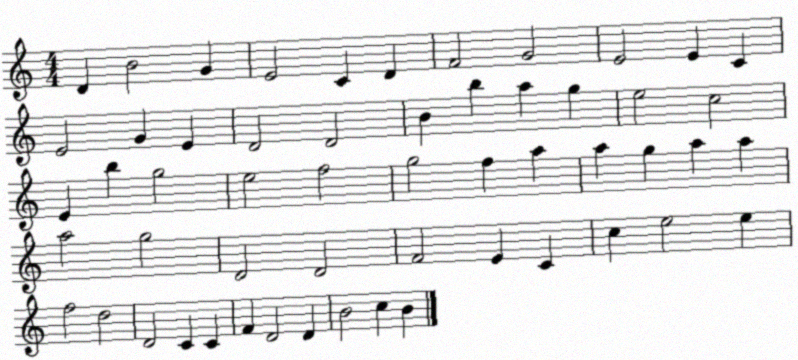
X:1
T:
M:4/4
L:1/8
K:C
D2 B4 G2 | E4 C2 D2 | F4 G4 | E4 E2 C2 |
E4 G2 E2 | D4 D4 | B2 b2 a2 g2 | e4 c4 |
E2 b2 g4 | e4 f4 | g4 f2 a2 | a2 g2 a2 a2 |
a4 g4 | D4 D4 | F4 E2 C2 | c2 e4 e2 |
f4 d4 | D4 C2 C2 | F2 D4 D2 | B4 c2 B2 |]